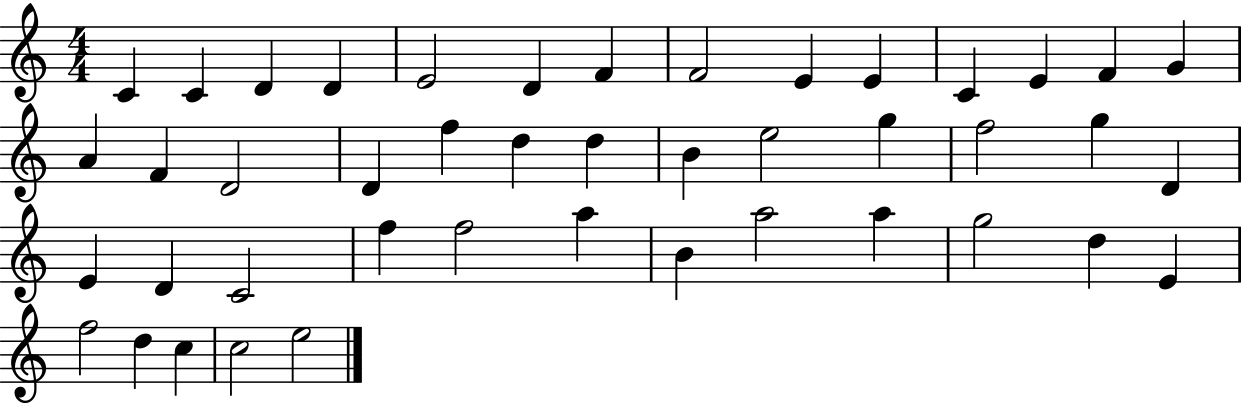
{
  \clef treble
  \numericTimeSignature
  \time 4/4
  \key c \major
  c'4 c'4 d'4 d'4 | e'2 d'4 f'4 | f'2 e'4 e'4 | c'4 e'4 f'4 g'4 | \break a'4 f'4 d'2 | d'4 f''4 d''4 d''4 | b'4 e''2 g''4 | f''2 g''4 d'4 | \break e'4 d'4 c'2 | f''4 f''2 a''4 | b'4 a''2 a''4 | g''2 d''4 e'4 | \break f''2 d''4 c''4 | c''2 e''2 | \bar "|."
}